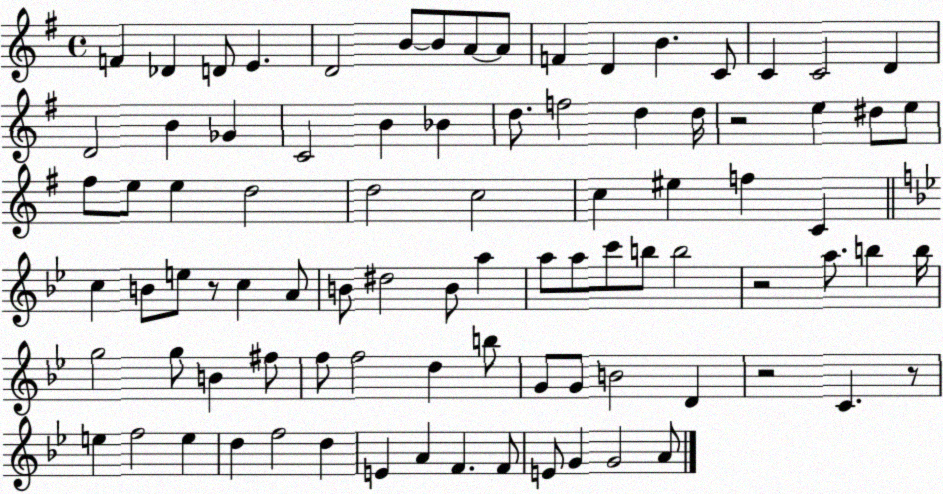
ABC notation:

X:1
T:
M:C
L:1/8
K:G
=F2 _D2 =D E3 | D4 B- B A- A | =F2 D2 B3 C | C2 C4 D2 |
D4 B2 _G2 | C4 B2 _B2 | d3/2 =f4 d2 d/2 | z4 e2 ^d e |
f e e2 d4 | d4 c4 | c2 ^e2 =f2 C2 ||
K:Gm
c2 =B =e z c2 A | =B ^d4 =B a2 | a a c' =b =b4 | z4 a3/2 =b2 =b/2 |
g4 g =B2 ^f | f f4 d2 =b | G G =B4 D2 | z4 C3 z |
=e2 f4 =e2 | d2 f4 d2 | =E2 A2 F3 F | =E G2 G4 A |]